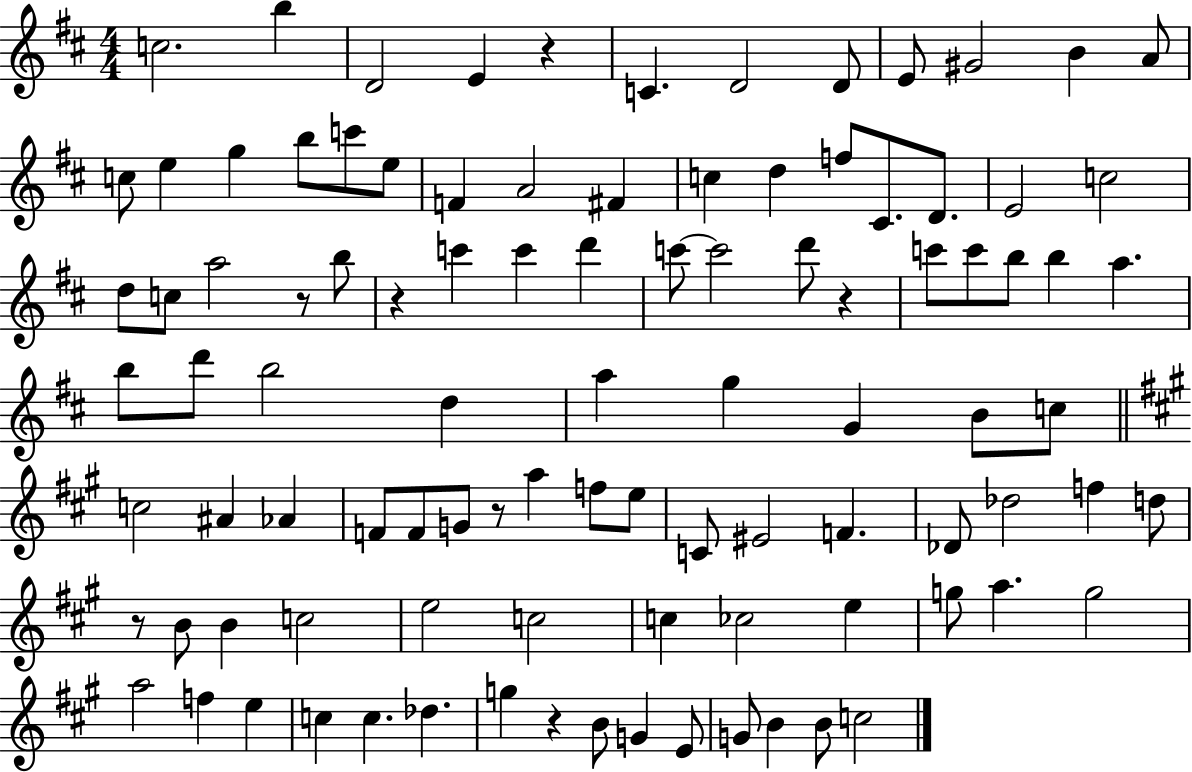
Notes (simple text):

C5/h. B5/q D4/h E4/q R/q C4/q. D4/h D4/e E4/e G#4/h B4/q A4/e C5/e E5/q G5/q B5/e C6/e E5/e F4/q A4/h F#4/q C5/q D5/q F5/e C#4/e. D4/e. E4/h C5/h D5/e C5/e A5/h R/e B5/e R/q C6/q C6/q D6/q C6/e C6/h D6/e R/q C6/e C6/e B5/e B5/q A5/q. B5/e D6/e B5/h D5/q A5/q G5/q G4/q B4/e C5/e C5/h A#4/q Ab4/q F4/e F4/e G4/e R/e A5/q F5/e E5/e C4/e E#4/h F4/q. Db4/e Db5/h F5/q D5/e R/e B4/e B4/q C5/h E5/h C5/h C5/q Cb5/h E5/q G5/e A5/q. G5/h A5/h F5/q E5/q C5/q C5/q. Db5/q. G5/q R/q B4/e G4/q E4/e G4/e B4/q B4/e C5/h